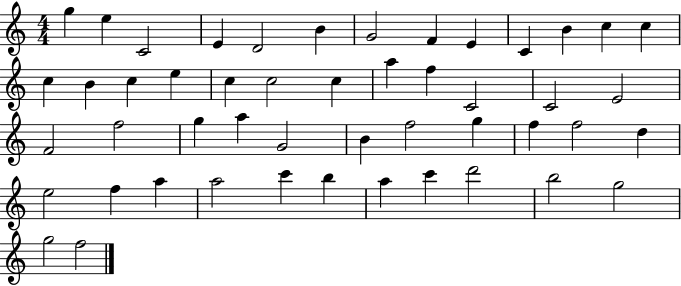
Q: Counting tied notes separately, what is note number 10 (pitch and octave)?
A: C4